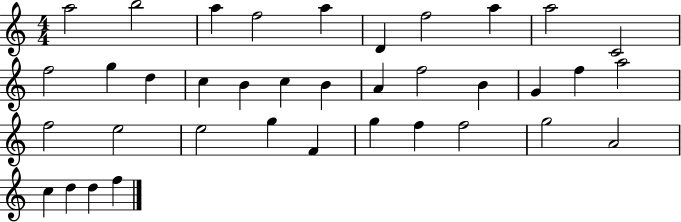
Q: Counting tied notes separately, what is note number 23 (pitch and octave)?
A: A5